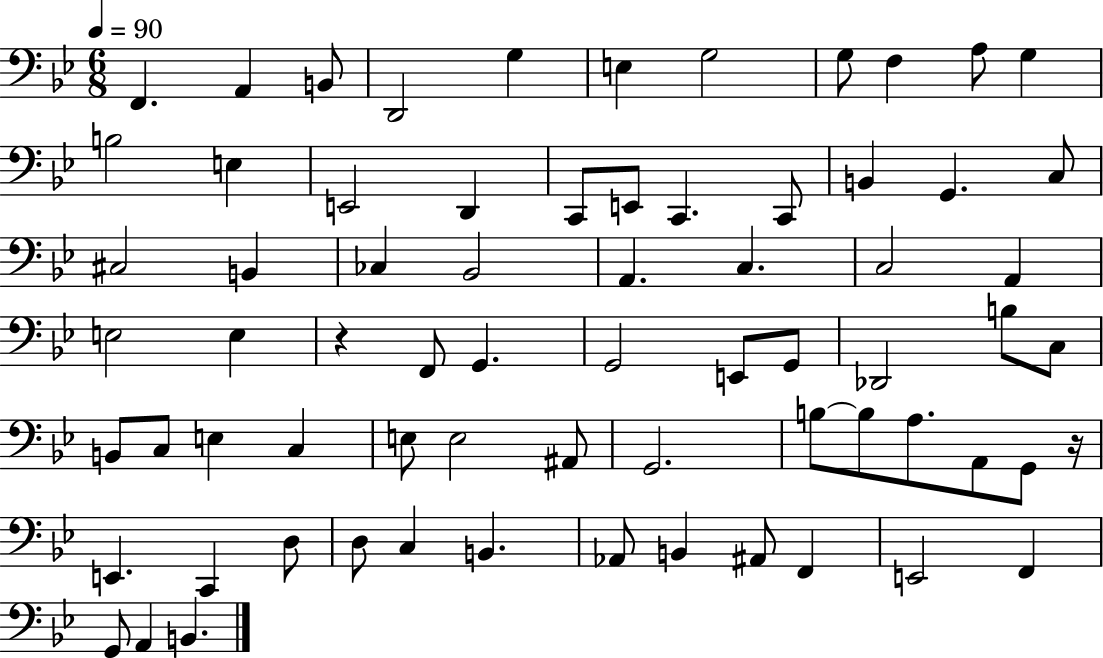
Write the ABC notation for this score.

X:1
T:
M:6/8
L:1/8
Q:1/4=90
K:Bb clef=bass
F,,3 A,,2 =B,, | D,,4 G,2 | =E,2 G,4 | G, F,2 A, G,2 |
=B,4 =E,2 | =E,,4 D,,2 | C,, =E,, C,,3 C,, | =B,,2 G,,3 C, |
^C,4 =B,,2 | _C,2 B,,4 | A,,3 C,3 | C,4 A,,2 |
=E,4 =E,2 | z2 F,, G,,3 | G,,4 =E,, G,, | _D,,4 =B, C, |
=B,, C, =E,2 C,2 | =E, =E,4 ^A,, | G,,6 | =B,- =B, A,3/2 A,, G,, z/2 |
=E,,3 C,,2 D, | D, C,2 =B,,3 | _A,, =B,,2 ^A,, F,,2 | =E,,4 F,,2 |
G,, A,,2 =B,,3 |]